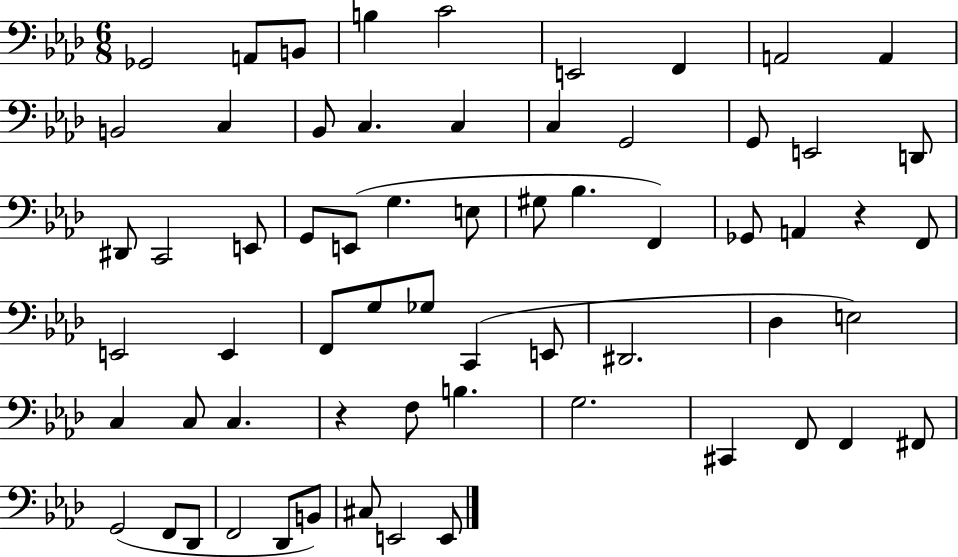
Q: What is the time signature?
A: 6/8